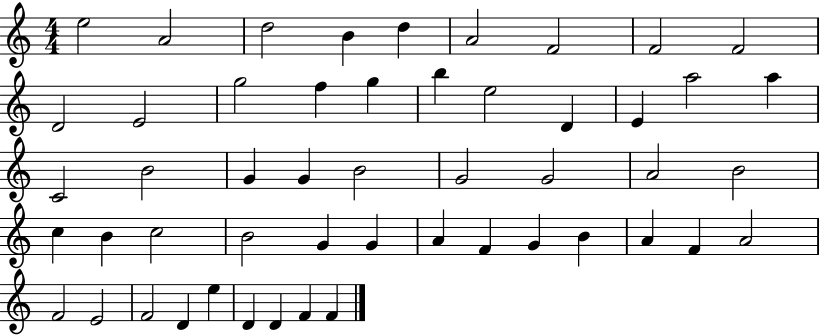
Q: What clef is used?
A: treble